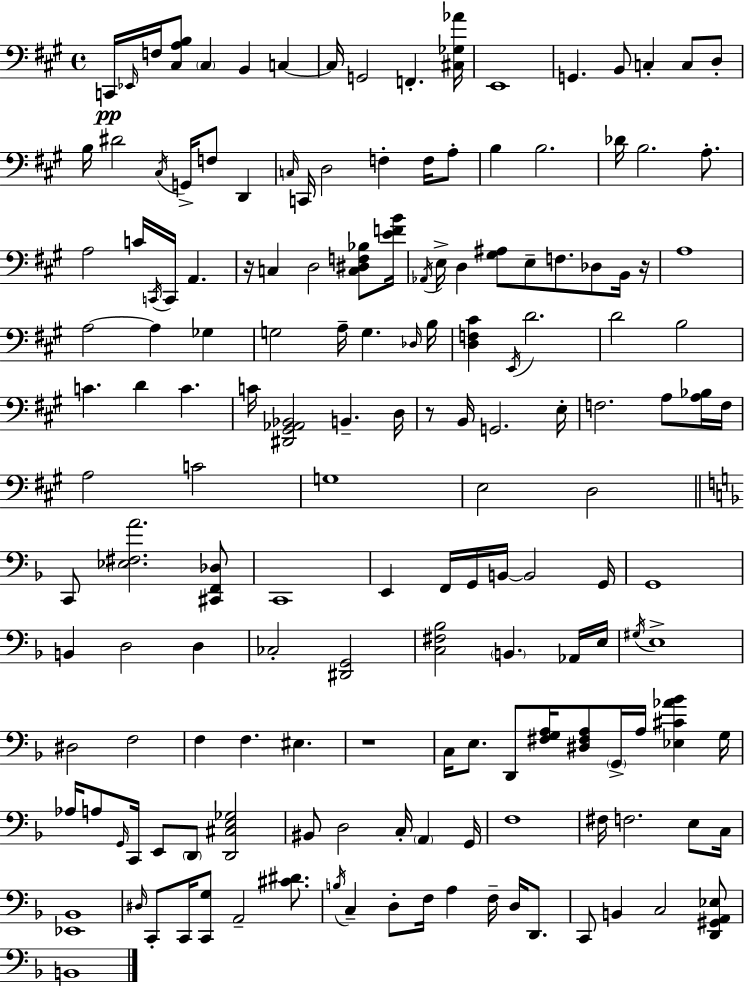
X:1
T:
M:C
L:1/8
K:A clef=bass
!pp!=C,,/2 {_E,,/2} =F,/2 [^C,A,B,] ^C,2 B,,2 =C,2- | =C,/2 =G,,4 .=F,,3 [^C,_G,_A]/2 | E,,8 | =G,,3 B,, .=C,2 =C, .D, |
B,/2 ^D4 {/C,/2} !accent!=G,,/2 =F, =D,,2 | {=C,/2} =C,,/2 D,4 .=F,2 =F,/2 .A, | B,2 B,6 | _D/2 B,6 .A,3/2 |
A,4 =C/2 {/=C,,/2} =C,,/2 A,,3 | z/2 =C,2 D,4 [=C,^D,=F,_B,] [E=F=B]/2 | {/_A,,/2} !accent!E,/2 D,2 [G,^A,] !tenuto!E, =F,3/2 _D, B,,/2 z/2 | A,8 |
A,4- A,2 _G,2 | =G,4 !tenuto!A,/2 =G,3 {_D,/2} B,/2 | [D,=F,C]2 {/E,,/2} D6 | D4 B,4 |
=C3 D2 =C3 | =C/2 [^D,,G,,_A,,_B,,]4 !tenuto!=B,,3 =D,/2 | z B,,/2 =G,,6 .E,/2 | =F,6 A, [A,_B,]/2 =F,/2 |
A,4 =C4 | =G,8 | E,4 D,4 ||
K:F clef=bass
C,, [_E,^F,A]6 [^C,,=F,,_D,] | C,,8 | E,,2 F,,/2 G,,/2 =B,,/2- =B,,4 G,,/2 | G,,8 |
=B,,2 D,4 D,2 | ._C,4 [^D,,G,,]4 | [C,^F,B,]4 =B,,3 _A,,/2 E,/2 | {/^G,/2} !accent!E,8 |
^D,4 F,4 | F,2 F,3 ^E,3 | z8 | C,/2 E,3/2 D,, [^F,G,A,]/2 [^D,^F,A,] !accent!G,,/2 A,/2 [_E,^C_AB]2 G,/2 |
_A,/2 =A, {G,,/2} C,,/2 E,, D,, [D,,^C,E,_G,]4 | ^B,, D,4 .C,/2 A,,2 G,,/2 | F,8 | ^F,/2 =F,6 E, C,/2 |
[_E,,B,,]8 | {^D,/2} .C,, C,,/2 [C,,G,] !tenuto!A,,4 [^C^D]3/2 | {/=B,/2} !tenuto!C,2 .D, F,/2 A,2 !tenuto!F,/2 D,/2 D,,3/2 | C,, =B,,2 C,4 [D,,^G,,A,,_E,] |
=B,,8 |]